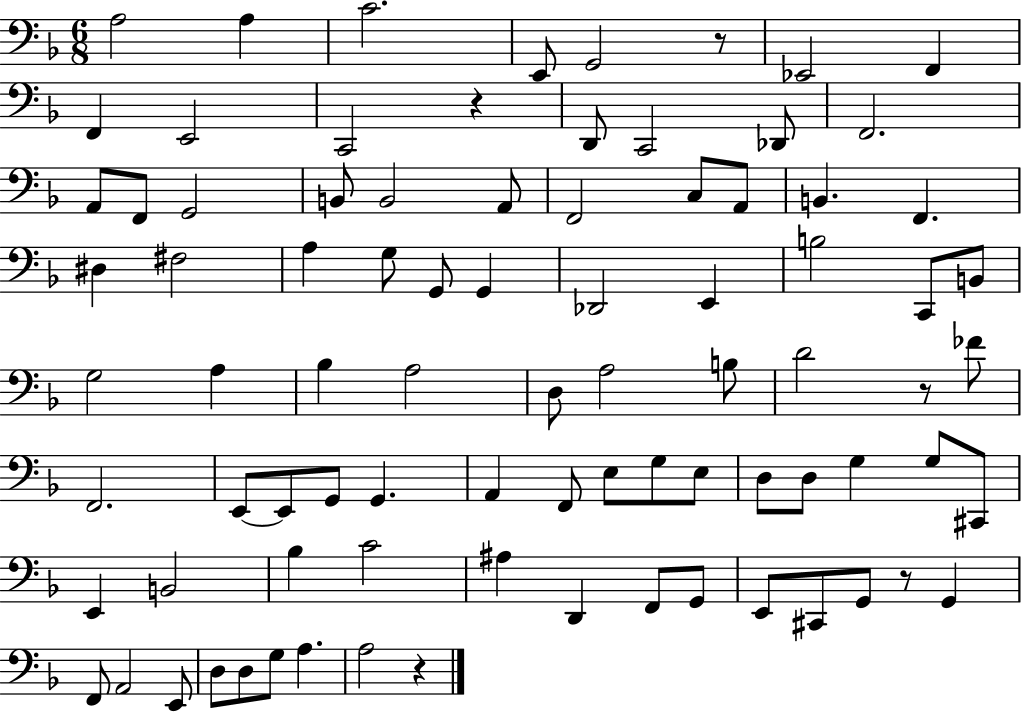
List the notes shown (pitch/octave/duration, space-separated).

A3/h A3/q C4/h. E2/e G2/h R/e Eb2/h F2/q F2/q E2/h C2/h R/q D2/e C2/h Db2/e F2/h. A2/e F2/e G2/h B2/e B2/h A2/e F2/h C3/e A2/e B2/q. F2/q. D#3/q F#3/h A3/q G3/e G2/e G2/q Db2/h E2/q B3/h C2/e B2/e G3/h A3/q Bb3/q A3/h D3/e A3/h B3/e D4/h R/e Fb4/e F2/h. E2/e E2/e G2/e G2/q. A2/q F2/e E3/e G3/e E3/e D3/e D3/e G3/q G3/e C#2/e E2/q B2/h Bb3/q C4/h A#3/q D2/q F2/e G2/e E2/e C#2/e G2/e R/e G2/q F2/e A2/h E2/e D3/e D3/e G3/e A3/q. A3/h R/q